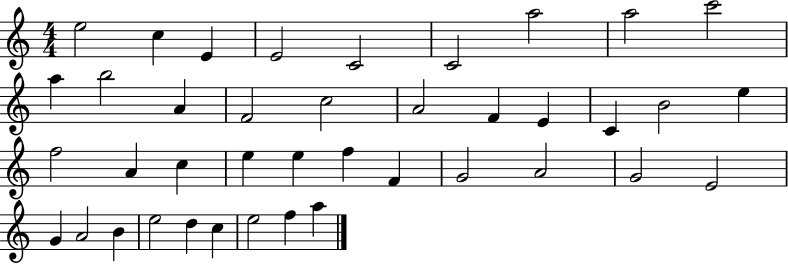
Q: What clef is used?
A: treble